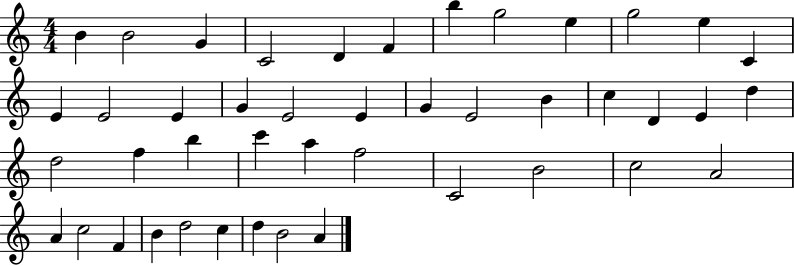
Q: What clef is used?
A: treble